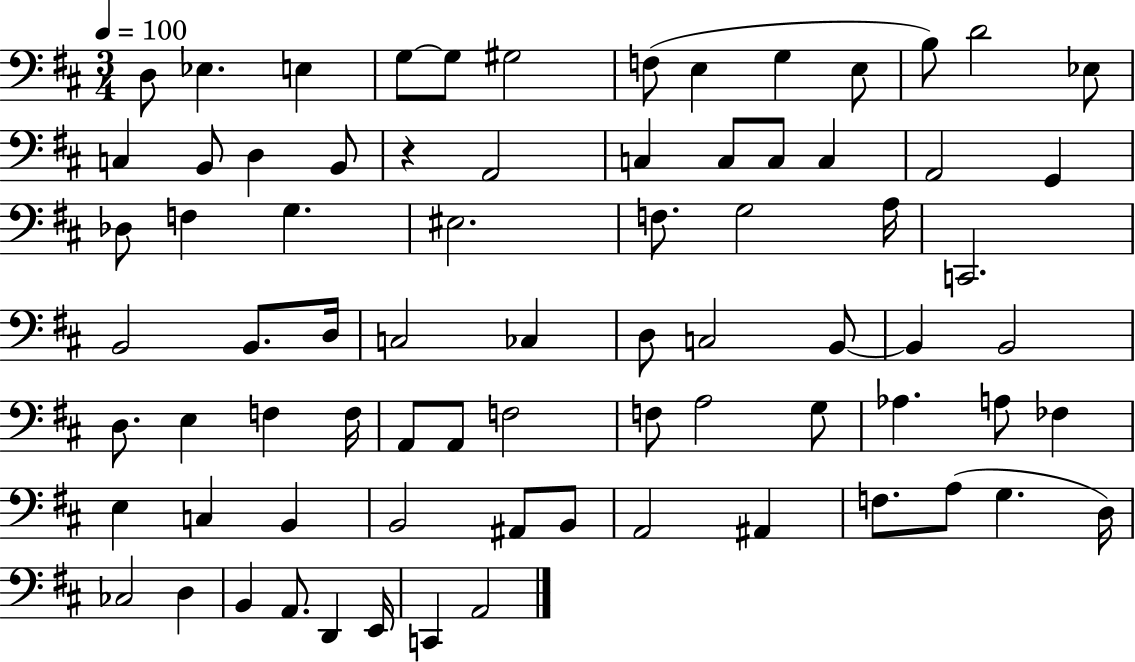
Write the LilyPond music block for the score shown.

{
  \clef bass
  \numericTimeSignature
  \time 3/4
  \key d \major
  \tempo 4 = 100
  d8 ees4. e4 | g8~ g8 gis2 | f8( e4 g4 e8 | b8) d'2 ees8 | \break c4 b,8 d4 b,8 | r4 a,2 | c4 c8 c8 c4 | a,2 g,4 | \break des8 f4 g4. | eis2. | f8. g2 a16 | c,2. | \break b,2 b,8. d16 | c2 ces4 | d8 c2 b,8~ | b,4 b,2 | \break d8. e4 f4 f16 | a,8 a,8 f2 | f8 a2 g8 | aes4. a8 fes4 | \break e4 c4 b,4 | b,2 ais,8 b,8 | a,2 ais,4 | f8. a8( g4. d16) | \break ces2 d4 | b,4 a,8. d,4 e,16 | c,4 a,2 | \bar "|."
}